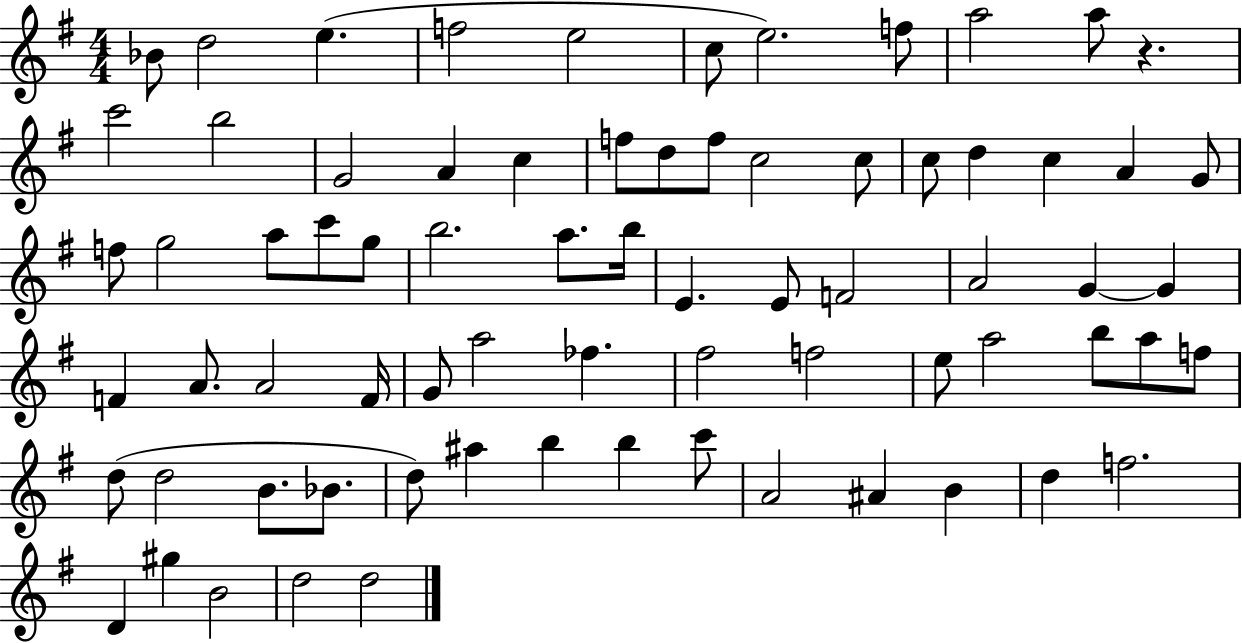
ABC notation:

X:1
T:
M:4/4
L:1/8
K:G
_B d4 (e3 | =f4 e4 | c e6) =f | a4 a z3 |
c'4 b4 | G4 A2 c2 | =f d =f c4 c | c d2 c2 A2 G |
=f g4 a c' g | b6 a3/2 b/2 | E3 E =F4 | A4 G2- G2 |
=F2 A3/2 A4 =F/2 | G a4 _f3 | f4 =f4 | e a4 b a =f |
(d d4 B3/2 _B3/2 | d) ^a2 b2 b2 c' | A4 ^A2 B2 | d2 =f6 |
D2 ^g2 B4 | d4 d4 |]